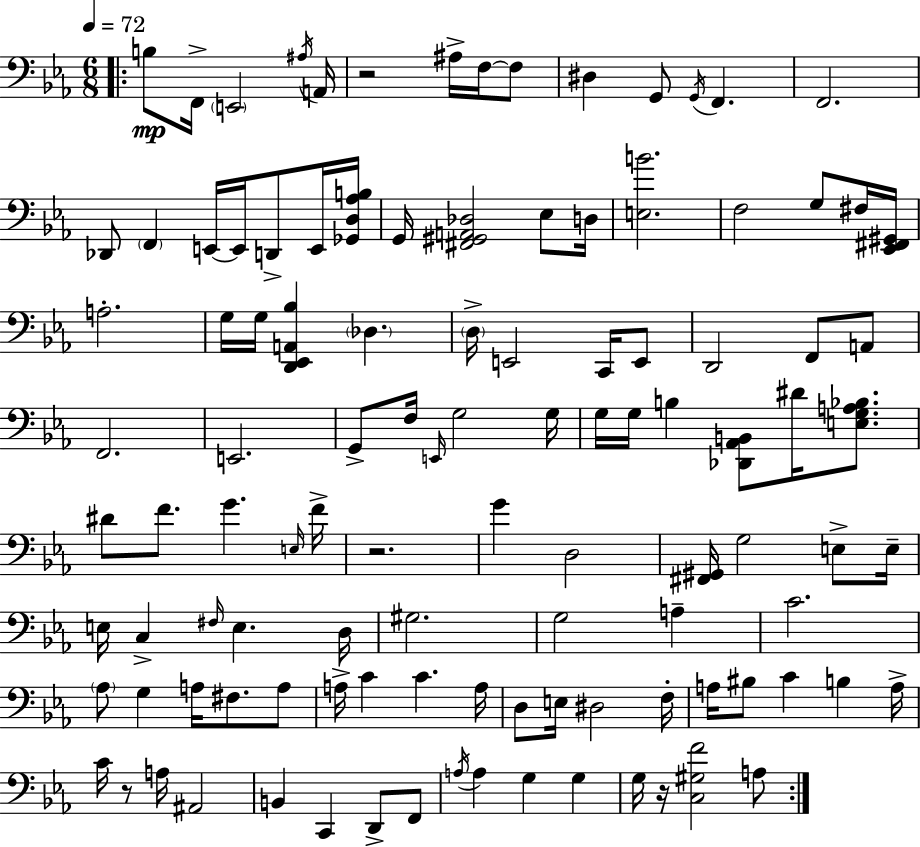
B3/e F2/s E2/h {A#3/s} A2/s R/h A#3/s F3/s F3/e D#3/q G2/e {G2/s} F2/q. F2/h. Db2/e F2/q E2/s E2/s D2/e E2/s [Gb2,D3,Ab3,B3]/s G2/s [F#2,G#2,A2,Db3]/h Eb3/e D3/s [E3,B4]/h. F3/h G3/e F#3/s [Eb2,F#2,G#2]/s A3/h. G3/s G3/s [D2,Eb2,A2,Bb3]/q Db3/q. D3/s E2/h C2/s E2/e D2/h F2/e A2/e F2/h. E2/h. G2/e F3/s {E2/s} G3/h G3/s G3/s G3/s B3/q [Db2,Ab2,B2]/e D#4/s [E3,G3,A3,Bb3]/e. D#4/e F4/e. G4/q. {E3/s} F4/s R/h. G4/q D3/h [F#2,G#2]/s G3/h E3/e E3/s E3/s C3/q {F#3/s} E3/q. D3/s G#3/h. G3/h A3/q C4/h. Ab3/e G3/q A3/s F#3/e. A3/e A3/s C4/q C4/q. A3/s D3/e E3/s D#3/h F3/s A3/s B#3/e C4/q B3/q A3/s C4/s R/e A3/s A#2/h B2/q C2/q D2/e F2/e {A3/s} A3/q G3/q G3/q G3/s R/s [C3,G#3,F4]/h A3/e